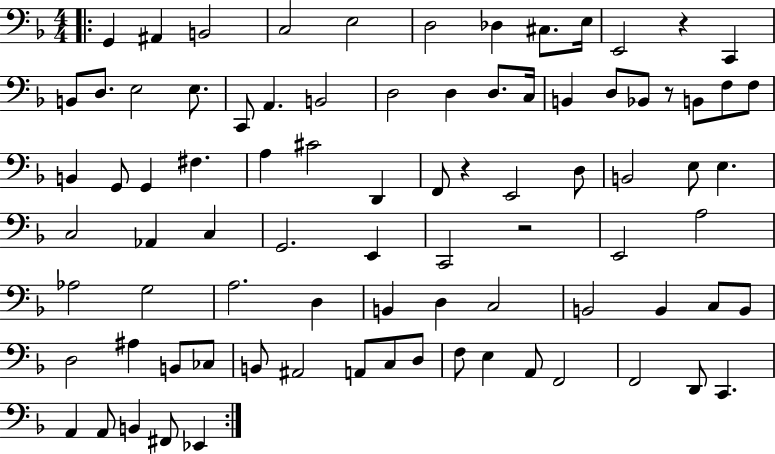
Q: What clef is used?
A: bass